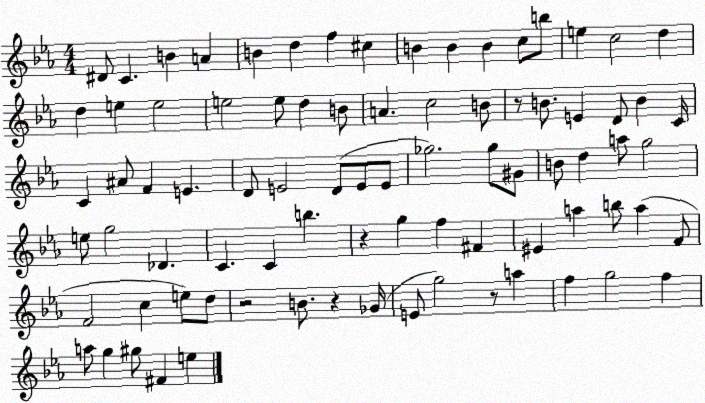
X:1
T:
M:4/4
L:1/8
K:Eb
^D C3 =B2 =A2 | =B2 d2 f2 ^c2 | =B2 =B2 =B2 c =b | =e2 c4 d2 |
d2 =e2 =e4 | =e4 =e d2 =B | =A3 c4 =B | z =B3/2 =E2 D =B2 C/2 |
C2 ^A F2 =E3 | D =E4 (D =E =E | _g6) _g ^G | =B d2 =a g4 |
=e g4 _D3 | C3 C2 =b3 | z2 g2 f2 ^F2 | ^E2 =a2 =b (=a2 F |
F4 c2 =e) d | z4 =B3/2 z2 (_G/2 | =E g4) z =a2 | f2 g4 f2 |
=a g2 ^g ^F2 =e2 |]